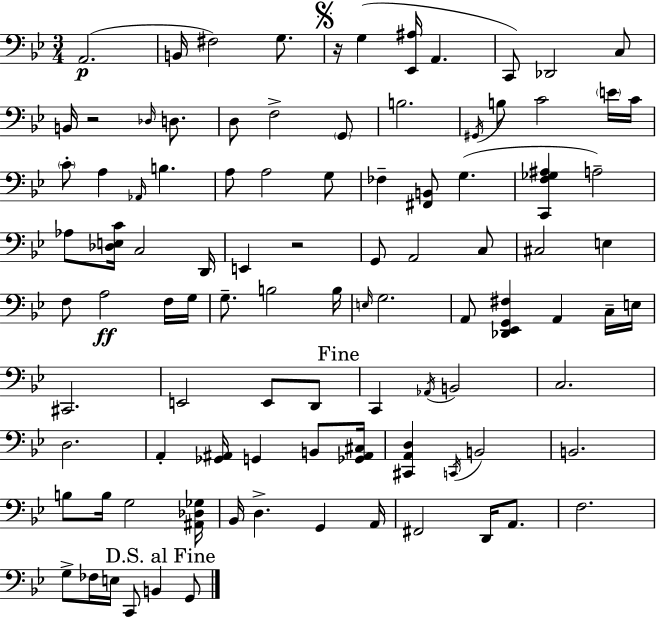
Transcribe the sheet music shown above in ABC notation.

X:1
T:
M:3/4
L:1/8
K:Gm clef=bass
(!p!A,,6 | =B,,/2 ^F,4) G,3/2 !segno!| z/2 (G,2 [E,,^A,]/2 =A,,3 | C,,) _D,,4 C, |
=B,,/2 z4 {_D,/2} =D,3/2 | D, !accent!F,4 G,, | =B,6 | {/^G,,/2} =B, C4 =E/2 C/2 |
.C A,2 {_A,,/2} =B,3 | A, A,4 G, | !tenuto!_F,2 [^F,,=B,,] (G,3 | [C,,F,_G,^A,]2 !tenuto!=A,4) |
_A, [_D,=E,C]/2 C,4 =D,,/2 | =E,,2 z4 | G,, A,,4 C, | ^C,4 =E,2 |
F, !ff!A,4 F,/2 G,/2 | !tenuto!G,3/2 =B,4 =B,/2 | {=E,/2} G,6 | A,, [_D,,E,,G,,^F,]2 A,,2 !tenuto!C,/2 =E,/2 |
^C,,6 | =E,,4 =E,, D,, "^Fine"| C,,2 {/_A,,/2} =B,,4 | C,6 |
D,6 | .A,,2 [_G,,^A,,]/2 =G,,2 =B,, [_G,,^A,,^C,]/2 | [^C,,A,,D,]2 {/=C,,/2} =B,,4 | =B,,6 |
=B, =B,/2 G,4 [^A,,_D,_G,]/2 | B,,/2 !accent!D,3 G,,2 A,,/2 | ^F,,4 D,,/2 A,,3/2 | F,6 |
!accent!G, _F,/2 =E,/2 C,, =B,,2 G,, "^D.S. al Fine"|]